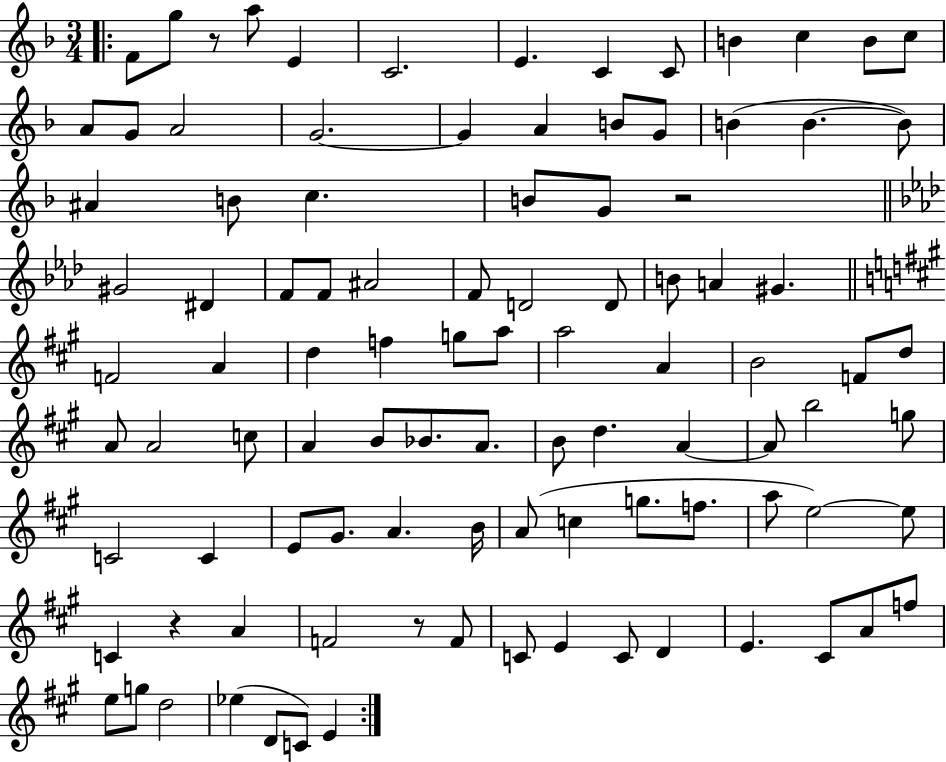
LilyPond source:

{
  \clef treble
  \numericTimeSignature
  \time 3/4
  \key f \major
  \repeat volta 2 { \bar ".|:" f'8 g''8 r8 a''8 e'4 | c'2. | e'4. c'4 c'8 | b'4 c''4 b'8 c''8 | \break a'8 g'8 a'2 | g'2.~ | g'4 a'4 b'8 g'8 | b'4( b'4.~ b'8) | \break ais'4 b'8 c''4. | b'8 g'8 r2 | \bar "||" \break \key aes \major gis'2 dis'4 | f'8 f'8 ais'2 | f'8 d'2 d'8 | b'8 a'4 gis'4. | \break \bar "||" \break \key a \major f'2 a'4 | d''4 f''4 g''8 a''8 | a''2 a'4 | b'2 f'8 d''8 | \break a'8 a'2 c''8 | a'4 b'8 bes'8. a'8. | b'8 d''4. a'4~ | a'8 b''2 g''8 | \break c'2 c'4 | e'8 gis'8. a'4. b'16 | a'8( c''4 g''8. f''8. | a''8 e''2~) e''8 | \break c'4 r4 a'4 | f'2 r8 f'8 | c'8 e'4 c'8 d'4 | e'4. cis'8 a'8 f''8 | \break e''8 g''8 d''2 | ees''4( d'8 c'8) e'4 | }
}